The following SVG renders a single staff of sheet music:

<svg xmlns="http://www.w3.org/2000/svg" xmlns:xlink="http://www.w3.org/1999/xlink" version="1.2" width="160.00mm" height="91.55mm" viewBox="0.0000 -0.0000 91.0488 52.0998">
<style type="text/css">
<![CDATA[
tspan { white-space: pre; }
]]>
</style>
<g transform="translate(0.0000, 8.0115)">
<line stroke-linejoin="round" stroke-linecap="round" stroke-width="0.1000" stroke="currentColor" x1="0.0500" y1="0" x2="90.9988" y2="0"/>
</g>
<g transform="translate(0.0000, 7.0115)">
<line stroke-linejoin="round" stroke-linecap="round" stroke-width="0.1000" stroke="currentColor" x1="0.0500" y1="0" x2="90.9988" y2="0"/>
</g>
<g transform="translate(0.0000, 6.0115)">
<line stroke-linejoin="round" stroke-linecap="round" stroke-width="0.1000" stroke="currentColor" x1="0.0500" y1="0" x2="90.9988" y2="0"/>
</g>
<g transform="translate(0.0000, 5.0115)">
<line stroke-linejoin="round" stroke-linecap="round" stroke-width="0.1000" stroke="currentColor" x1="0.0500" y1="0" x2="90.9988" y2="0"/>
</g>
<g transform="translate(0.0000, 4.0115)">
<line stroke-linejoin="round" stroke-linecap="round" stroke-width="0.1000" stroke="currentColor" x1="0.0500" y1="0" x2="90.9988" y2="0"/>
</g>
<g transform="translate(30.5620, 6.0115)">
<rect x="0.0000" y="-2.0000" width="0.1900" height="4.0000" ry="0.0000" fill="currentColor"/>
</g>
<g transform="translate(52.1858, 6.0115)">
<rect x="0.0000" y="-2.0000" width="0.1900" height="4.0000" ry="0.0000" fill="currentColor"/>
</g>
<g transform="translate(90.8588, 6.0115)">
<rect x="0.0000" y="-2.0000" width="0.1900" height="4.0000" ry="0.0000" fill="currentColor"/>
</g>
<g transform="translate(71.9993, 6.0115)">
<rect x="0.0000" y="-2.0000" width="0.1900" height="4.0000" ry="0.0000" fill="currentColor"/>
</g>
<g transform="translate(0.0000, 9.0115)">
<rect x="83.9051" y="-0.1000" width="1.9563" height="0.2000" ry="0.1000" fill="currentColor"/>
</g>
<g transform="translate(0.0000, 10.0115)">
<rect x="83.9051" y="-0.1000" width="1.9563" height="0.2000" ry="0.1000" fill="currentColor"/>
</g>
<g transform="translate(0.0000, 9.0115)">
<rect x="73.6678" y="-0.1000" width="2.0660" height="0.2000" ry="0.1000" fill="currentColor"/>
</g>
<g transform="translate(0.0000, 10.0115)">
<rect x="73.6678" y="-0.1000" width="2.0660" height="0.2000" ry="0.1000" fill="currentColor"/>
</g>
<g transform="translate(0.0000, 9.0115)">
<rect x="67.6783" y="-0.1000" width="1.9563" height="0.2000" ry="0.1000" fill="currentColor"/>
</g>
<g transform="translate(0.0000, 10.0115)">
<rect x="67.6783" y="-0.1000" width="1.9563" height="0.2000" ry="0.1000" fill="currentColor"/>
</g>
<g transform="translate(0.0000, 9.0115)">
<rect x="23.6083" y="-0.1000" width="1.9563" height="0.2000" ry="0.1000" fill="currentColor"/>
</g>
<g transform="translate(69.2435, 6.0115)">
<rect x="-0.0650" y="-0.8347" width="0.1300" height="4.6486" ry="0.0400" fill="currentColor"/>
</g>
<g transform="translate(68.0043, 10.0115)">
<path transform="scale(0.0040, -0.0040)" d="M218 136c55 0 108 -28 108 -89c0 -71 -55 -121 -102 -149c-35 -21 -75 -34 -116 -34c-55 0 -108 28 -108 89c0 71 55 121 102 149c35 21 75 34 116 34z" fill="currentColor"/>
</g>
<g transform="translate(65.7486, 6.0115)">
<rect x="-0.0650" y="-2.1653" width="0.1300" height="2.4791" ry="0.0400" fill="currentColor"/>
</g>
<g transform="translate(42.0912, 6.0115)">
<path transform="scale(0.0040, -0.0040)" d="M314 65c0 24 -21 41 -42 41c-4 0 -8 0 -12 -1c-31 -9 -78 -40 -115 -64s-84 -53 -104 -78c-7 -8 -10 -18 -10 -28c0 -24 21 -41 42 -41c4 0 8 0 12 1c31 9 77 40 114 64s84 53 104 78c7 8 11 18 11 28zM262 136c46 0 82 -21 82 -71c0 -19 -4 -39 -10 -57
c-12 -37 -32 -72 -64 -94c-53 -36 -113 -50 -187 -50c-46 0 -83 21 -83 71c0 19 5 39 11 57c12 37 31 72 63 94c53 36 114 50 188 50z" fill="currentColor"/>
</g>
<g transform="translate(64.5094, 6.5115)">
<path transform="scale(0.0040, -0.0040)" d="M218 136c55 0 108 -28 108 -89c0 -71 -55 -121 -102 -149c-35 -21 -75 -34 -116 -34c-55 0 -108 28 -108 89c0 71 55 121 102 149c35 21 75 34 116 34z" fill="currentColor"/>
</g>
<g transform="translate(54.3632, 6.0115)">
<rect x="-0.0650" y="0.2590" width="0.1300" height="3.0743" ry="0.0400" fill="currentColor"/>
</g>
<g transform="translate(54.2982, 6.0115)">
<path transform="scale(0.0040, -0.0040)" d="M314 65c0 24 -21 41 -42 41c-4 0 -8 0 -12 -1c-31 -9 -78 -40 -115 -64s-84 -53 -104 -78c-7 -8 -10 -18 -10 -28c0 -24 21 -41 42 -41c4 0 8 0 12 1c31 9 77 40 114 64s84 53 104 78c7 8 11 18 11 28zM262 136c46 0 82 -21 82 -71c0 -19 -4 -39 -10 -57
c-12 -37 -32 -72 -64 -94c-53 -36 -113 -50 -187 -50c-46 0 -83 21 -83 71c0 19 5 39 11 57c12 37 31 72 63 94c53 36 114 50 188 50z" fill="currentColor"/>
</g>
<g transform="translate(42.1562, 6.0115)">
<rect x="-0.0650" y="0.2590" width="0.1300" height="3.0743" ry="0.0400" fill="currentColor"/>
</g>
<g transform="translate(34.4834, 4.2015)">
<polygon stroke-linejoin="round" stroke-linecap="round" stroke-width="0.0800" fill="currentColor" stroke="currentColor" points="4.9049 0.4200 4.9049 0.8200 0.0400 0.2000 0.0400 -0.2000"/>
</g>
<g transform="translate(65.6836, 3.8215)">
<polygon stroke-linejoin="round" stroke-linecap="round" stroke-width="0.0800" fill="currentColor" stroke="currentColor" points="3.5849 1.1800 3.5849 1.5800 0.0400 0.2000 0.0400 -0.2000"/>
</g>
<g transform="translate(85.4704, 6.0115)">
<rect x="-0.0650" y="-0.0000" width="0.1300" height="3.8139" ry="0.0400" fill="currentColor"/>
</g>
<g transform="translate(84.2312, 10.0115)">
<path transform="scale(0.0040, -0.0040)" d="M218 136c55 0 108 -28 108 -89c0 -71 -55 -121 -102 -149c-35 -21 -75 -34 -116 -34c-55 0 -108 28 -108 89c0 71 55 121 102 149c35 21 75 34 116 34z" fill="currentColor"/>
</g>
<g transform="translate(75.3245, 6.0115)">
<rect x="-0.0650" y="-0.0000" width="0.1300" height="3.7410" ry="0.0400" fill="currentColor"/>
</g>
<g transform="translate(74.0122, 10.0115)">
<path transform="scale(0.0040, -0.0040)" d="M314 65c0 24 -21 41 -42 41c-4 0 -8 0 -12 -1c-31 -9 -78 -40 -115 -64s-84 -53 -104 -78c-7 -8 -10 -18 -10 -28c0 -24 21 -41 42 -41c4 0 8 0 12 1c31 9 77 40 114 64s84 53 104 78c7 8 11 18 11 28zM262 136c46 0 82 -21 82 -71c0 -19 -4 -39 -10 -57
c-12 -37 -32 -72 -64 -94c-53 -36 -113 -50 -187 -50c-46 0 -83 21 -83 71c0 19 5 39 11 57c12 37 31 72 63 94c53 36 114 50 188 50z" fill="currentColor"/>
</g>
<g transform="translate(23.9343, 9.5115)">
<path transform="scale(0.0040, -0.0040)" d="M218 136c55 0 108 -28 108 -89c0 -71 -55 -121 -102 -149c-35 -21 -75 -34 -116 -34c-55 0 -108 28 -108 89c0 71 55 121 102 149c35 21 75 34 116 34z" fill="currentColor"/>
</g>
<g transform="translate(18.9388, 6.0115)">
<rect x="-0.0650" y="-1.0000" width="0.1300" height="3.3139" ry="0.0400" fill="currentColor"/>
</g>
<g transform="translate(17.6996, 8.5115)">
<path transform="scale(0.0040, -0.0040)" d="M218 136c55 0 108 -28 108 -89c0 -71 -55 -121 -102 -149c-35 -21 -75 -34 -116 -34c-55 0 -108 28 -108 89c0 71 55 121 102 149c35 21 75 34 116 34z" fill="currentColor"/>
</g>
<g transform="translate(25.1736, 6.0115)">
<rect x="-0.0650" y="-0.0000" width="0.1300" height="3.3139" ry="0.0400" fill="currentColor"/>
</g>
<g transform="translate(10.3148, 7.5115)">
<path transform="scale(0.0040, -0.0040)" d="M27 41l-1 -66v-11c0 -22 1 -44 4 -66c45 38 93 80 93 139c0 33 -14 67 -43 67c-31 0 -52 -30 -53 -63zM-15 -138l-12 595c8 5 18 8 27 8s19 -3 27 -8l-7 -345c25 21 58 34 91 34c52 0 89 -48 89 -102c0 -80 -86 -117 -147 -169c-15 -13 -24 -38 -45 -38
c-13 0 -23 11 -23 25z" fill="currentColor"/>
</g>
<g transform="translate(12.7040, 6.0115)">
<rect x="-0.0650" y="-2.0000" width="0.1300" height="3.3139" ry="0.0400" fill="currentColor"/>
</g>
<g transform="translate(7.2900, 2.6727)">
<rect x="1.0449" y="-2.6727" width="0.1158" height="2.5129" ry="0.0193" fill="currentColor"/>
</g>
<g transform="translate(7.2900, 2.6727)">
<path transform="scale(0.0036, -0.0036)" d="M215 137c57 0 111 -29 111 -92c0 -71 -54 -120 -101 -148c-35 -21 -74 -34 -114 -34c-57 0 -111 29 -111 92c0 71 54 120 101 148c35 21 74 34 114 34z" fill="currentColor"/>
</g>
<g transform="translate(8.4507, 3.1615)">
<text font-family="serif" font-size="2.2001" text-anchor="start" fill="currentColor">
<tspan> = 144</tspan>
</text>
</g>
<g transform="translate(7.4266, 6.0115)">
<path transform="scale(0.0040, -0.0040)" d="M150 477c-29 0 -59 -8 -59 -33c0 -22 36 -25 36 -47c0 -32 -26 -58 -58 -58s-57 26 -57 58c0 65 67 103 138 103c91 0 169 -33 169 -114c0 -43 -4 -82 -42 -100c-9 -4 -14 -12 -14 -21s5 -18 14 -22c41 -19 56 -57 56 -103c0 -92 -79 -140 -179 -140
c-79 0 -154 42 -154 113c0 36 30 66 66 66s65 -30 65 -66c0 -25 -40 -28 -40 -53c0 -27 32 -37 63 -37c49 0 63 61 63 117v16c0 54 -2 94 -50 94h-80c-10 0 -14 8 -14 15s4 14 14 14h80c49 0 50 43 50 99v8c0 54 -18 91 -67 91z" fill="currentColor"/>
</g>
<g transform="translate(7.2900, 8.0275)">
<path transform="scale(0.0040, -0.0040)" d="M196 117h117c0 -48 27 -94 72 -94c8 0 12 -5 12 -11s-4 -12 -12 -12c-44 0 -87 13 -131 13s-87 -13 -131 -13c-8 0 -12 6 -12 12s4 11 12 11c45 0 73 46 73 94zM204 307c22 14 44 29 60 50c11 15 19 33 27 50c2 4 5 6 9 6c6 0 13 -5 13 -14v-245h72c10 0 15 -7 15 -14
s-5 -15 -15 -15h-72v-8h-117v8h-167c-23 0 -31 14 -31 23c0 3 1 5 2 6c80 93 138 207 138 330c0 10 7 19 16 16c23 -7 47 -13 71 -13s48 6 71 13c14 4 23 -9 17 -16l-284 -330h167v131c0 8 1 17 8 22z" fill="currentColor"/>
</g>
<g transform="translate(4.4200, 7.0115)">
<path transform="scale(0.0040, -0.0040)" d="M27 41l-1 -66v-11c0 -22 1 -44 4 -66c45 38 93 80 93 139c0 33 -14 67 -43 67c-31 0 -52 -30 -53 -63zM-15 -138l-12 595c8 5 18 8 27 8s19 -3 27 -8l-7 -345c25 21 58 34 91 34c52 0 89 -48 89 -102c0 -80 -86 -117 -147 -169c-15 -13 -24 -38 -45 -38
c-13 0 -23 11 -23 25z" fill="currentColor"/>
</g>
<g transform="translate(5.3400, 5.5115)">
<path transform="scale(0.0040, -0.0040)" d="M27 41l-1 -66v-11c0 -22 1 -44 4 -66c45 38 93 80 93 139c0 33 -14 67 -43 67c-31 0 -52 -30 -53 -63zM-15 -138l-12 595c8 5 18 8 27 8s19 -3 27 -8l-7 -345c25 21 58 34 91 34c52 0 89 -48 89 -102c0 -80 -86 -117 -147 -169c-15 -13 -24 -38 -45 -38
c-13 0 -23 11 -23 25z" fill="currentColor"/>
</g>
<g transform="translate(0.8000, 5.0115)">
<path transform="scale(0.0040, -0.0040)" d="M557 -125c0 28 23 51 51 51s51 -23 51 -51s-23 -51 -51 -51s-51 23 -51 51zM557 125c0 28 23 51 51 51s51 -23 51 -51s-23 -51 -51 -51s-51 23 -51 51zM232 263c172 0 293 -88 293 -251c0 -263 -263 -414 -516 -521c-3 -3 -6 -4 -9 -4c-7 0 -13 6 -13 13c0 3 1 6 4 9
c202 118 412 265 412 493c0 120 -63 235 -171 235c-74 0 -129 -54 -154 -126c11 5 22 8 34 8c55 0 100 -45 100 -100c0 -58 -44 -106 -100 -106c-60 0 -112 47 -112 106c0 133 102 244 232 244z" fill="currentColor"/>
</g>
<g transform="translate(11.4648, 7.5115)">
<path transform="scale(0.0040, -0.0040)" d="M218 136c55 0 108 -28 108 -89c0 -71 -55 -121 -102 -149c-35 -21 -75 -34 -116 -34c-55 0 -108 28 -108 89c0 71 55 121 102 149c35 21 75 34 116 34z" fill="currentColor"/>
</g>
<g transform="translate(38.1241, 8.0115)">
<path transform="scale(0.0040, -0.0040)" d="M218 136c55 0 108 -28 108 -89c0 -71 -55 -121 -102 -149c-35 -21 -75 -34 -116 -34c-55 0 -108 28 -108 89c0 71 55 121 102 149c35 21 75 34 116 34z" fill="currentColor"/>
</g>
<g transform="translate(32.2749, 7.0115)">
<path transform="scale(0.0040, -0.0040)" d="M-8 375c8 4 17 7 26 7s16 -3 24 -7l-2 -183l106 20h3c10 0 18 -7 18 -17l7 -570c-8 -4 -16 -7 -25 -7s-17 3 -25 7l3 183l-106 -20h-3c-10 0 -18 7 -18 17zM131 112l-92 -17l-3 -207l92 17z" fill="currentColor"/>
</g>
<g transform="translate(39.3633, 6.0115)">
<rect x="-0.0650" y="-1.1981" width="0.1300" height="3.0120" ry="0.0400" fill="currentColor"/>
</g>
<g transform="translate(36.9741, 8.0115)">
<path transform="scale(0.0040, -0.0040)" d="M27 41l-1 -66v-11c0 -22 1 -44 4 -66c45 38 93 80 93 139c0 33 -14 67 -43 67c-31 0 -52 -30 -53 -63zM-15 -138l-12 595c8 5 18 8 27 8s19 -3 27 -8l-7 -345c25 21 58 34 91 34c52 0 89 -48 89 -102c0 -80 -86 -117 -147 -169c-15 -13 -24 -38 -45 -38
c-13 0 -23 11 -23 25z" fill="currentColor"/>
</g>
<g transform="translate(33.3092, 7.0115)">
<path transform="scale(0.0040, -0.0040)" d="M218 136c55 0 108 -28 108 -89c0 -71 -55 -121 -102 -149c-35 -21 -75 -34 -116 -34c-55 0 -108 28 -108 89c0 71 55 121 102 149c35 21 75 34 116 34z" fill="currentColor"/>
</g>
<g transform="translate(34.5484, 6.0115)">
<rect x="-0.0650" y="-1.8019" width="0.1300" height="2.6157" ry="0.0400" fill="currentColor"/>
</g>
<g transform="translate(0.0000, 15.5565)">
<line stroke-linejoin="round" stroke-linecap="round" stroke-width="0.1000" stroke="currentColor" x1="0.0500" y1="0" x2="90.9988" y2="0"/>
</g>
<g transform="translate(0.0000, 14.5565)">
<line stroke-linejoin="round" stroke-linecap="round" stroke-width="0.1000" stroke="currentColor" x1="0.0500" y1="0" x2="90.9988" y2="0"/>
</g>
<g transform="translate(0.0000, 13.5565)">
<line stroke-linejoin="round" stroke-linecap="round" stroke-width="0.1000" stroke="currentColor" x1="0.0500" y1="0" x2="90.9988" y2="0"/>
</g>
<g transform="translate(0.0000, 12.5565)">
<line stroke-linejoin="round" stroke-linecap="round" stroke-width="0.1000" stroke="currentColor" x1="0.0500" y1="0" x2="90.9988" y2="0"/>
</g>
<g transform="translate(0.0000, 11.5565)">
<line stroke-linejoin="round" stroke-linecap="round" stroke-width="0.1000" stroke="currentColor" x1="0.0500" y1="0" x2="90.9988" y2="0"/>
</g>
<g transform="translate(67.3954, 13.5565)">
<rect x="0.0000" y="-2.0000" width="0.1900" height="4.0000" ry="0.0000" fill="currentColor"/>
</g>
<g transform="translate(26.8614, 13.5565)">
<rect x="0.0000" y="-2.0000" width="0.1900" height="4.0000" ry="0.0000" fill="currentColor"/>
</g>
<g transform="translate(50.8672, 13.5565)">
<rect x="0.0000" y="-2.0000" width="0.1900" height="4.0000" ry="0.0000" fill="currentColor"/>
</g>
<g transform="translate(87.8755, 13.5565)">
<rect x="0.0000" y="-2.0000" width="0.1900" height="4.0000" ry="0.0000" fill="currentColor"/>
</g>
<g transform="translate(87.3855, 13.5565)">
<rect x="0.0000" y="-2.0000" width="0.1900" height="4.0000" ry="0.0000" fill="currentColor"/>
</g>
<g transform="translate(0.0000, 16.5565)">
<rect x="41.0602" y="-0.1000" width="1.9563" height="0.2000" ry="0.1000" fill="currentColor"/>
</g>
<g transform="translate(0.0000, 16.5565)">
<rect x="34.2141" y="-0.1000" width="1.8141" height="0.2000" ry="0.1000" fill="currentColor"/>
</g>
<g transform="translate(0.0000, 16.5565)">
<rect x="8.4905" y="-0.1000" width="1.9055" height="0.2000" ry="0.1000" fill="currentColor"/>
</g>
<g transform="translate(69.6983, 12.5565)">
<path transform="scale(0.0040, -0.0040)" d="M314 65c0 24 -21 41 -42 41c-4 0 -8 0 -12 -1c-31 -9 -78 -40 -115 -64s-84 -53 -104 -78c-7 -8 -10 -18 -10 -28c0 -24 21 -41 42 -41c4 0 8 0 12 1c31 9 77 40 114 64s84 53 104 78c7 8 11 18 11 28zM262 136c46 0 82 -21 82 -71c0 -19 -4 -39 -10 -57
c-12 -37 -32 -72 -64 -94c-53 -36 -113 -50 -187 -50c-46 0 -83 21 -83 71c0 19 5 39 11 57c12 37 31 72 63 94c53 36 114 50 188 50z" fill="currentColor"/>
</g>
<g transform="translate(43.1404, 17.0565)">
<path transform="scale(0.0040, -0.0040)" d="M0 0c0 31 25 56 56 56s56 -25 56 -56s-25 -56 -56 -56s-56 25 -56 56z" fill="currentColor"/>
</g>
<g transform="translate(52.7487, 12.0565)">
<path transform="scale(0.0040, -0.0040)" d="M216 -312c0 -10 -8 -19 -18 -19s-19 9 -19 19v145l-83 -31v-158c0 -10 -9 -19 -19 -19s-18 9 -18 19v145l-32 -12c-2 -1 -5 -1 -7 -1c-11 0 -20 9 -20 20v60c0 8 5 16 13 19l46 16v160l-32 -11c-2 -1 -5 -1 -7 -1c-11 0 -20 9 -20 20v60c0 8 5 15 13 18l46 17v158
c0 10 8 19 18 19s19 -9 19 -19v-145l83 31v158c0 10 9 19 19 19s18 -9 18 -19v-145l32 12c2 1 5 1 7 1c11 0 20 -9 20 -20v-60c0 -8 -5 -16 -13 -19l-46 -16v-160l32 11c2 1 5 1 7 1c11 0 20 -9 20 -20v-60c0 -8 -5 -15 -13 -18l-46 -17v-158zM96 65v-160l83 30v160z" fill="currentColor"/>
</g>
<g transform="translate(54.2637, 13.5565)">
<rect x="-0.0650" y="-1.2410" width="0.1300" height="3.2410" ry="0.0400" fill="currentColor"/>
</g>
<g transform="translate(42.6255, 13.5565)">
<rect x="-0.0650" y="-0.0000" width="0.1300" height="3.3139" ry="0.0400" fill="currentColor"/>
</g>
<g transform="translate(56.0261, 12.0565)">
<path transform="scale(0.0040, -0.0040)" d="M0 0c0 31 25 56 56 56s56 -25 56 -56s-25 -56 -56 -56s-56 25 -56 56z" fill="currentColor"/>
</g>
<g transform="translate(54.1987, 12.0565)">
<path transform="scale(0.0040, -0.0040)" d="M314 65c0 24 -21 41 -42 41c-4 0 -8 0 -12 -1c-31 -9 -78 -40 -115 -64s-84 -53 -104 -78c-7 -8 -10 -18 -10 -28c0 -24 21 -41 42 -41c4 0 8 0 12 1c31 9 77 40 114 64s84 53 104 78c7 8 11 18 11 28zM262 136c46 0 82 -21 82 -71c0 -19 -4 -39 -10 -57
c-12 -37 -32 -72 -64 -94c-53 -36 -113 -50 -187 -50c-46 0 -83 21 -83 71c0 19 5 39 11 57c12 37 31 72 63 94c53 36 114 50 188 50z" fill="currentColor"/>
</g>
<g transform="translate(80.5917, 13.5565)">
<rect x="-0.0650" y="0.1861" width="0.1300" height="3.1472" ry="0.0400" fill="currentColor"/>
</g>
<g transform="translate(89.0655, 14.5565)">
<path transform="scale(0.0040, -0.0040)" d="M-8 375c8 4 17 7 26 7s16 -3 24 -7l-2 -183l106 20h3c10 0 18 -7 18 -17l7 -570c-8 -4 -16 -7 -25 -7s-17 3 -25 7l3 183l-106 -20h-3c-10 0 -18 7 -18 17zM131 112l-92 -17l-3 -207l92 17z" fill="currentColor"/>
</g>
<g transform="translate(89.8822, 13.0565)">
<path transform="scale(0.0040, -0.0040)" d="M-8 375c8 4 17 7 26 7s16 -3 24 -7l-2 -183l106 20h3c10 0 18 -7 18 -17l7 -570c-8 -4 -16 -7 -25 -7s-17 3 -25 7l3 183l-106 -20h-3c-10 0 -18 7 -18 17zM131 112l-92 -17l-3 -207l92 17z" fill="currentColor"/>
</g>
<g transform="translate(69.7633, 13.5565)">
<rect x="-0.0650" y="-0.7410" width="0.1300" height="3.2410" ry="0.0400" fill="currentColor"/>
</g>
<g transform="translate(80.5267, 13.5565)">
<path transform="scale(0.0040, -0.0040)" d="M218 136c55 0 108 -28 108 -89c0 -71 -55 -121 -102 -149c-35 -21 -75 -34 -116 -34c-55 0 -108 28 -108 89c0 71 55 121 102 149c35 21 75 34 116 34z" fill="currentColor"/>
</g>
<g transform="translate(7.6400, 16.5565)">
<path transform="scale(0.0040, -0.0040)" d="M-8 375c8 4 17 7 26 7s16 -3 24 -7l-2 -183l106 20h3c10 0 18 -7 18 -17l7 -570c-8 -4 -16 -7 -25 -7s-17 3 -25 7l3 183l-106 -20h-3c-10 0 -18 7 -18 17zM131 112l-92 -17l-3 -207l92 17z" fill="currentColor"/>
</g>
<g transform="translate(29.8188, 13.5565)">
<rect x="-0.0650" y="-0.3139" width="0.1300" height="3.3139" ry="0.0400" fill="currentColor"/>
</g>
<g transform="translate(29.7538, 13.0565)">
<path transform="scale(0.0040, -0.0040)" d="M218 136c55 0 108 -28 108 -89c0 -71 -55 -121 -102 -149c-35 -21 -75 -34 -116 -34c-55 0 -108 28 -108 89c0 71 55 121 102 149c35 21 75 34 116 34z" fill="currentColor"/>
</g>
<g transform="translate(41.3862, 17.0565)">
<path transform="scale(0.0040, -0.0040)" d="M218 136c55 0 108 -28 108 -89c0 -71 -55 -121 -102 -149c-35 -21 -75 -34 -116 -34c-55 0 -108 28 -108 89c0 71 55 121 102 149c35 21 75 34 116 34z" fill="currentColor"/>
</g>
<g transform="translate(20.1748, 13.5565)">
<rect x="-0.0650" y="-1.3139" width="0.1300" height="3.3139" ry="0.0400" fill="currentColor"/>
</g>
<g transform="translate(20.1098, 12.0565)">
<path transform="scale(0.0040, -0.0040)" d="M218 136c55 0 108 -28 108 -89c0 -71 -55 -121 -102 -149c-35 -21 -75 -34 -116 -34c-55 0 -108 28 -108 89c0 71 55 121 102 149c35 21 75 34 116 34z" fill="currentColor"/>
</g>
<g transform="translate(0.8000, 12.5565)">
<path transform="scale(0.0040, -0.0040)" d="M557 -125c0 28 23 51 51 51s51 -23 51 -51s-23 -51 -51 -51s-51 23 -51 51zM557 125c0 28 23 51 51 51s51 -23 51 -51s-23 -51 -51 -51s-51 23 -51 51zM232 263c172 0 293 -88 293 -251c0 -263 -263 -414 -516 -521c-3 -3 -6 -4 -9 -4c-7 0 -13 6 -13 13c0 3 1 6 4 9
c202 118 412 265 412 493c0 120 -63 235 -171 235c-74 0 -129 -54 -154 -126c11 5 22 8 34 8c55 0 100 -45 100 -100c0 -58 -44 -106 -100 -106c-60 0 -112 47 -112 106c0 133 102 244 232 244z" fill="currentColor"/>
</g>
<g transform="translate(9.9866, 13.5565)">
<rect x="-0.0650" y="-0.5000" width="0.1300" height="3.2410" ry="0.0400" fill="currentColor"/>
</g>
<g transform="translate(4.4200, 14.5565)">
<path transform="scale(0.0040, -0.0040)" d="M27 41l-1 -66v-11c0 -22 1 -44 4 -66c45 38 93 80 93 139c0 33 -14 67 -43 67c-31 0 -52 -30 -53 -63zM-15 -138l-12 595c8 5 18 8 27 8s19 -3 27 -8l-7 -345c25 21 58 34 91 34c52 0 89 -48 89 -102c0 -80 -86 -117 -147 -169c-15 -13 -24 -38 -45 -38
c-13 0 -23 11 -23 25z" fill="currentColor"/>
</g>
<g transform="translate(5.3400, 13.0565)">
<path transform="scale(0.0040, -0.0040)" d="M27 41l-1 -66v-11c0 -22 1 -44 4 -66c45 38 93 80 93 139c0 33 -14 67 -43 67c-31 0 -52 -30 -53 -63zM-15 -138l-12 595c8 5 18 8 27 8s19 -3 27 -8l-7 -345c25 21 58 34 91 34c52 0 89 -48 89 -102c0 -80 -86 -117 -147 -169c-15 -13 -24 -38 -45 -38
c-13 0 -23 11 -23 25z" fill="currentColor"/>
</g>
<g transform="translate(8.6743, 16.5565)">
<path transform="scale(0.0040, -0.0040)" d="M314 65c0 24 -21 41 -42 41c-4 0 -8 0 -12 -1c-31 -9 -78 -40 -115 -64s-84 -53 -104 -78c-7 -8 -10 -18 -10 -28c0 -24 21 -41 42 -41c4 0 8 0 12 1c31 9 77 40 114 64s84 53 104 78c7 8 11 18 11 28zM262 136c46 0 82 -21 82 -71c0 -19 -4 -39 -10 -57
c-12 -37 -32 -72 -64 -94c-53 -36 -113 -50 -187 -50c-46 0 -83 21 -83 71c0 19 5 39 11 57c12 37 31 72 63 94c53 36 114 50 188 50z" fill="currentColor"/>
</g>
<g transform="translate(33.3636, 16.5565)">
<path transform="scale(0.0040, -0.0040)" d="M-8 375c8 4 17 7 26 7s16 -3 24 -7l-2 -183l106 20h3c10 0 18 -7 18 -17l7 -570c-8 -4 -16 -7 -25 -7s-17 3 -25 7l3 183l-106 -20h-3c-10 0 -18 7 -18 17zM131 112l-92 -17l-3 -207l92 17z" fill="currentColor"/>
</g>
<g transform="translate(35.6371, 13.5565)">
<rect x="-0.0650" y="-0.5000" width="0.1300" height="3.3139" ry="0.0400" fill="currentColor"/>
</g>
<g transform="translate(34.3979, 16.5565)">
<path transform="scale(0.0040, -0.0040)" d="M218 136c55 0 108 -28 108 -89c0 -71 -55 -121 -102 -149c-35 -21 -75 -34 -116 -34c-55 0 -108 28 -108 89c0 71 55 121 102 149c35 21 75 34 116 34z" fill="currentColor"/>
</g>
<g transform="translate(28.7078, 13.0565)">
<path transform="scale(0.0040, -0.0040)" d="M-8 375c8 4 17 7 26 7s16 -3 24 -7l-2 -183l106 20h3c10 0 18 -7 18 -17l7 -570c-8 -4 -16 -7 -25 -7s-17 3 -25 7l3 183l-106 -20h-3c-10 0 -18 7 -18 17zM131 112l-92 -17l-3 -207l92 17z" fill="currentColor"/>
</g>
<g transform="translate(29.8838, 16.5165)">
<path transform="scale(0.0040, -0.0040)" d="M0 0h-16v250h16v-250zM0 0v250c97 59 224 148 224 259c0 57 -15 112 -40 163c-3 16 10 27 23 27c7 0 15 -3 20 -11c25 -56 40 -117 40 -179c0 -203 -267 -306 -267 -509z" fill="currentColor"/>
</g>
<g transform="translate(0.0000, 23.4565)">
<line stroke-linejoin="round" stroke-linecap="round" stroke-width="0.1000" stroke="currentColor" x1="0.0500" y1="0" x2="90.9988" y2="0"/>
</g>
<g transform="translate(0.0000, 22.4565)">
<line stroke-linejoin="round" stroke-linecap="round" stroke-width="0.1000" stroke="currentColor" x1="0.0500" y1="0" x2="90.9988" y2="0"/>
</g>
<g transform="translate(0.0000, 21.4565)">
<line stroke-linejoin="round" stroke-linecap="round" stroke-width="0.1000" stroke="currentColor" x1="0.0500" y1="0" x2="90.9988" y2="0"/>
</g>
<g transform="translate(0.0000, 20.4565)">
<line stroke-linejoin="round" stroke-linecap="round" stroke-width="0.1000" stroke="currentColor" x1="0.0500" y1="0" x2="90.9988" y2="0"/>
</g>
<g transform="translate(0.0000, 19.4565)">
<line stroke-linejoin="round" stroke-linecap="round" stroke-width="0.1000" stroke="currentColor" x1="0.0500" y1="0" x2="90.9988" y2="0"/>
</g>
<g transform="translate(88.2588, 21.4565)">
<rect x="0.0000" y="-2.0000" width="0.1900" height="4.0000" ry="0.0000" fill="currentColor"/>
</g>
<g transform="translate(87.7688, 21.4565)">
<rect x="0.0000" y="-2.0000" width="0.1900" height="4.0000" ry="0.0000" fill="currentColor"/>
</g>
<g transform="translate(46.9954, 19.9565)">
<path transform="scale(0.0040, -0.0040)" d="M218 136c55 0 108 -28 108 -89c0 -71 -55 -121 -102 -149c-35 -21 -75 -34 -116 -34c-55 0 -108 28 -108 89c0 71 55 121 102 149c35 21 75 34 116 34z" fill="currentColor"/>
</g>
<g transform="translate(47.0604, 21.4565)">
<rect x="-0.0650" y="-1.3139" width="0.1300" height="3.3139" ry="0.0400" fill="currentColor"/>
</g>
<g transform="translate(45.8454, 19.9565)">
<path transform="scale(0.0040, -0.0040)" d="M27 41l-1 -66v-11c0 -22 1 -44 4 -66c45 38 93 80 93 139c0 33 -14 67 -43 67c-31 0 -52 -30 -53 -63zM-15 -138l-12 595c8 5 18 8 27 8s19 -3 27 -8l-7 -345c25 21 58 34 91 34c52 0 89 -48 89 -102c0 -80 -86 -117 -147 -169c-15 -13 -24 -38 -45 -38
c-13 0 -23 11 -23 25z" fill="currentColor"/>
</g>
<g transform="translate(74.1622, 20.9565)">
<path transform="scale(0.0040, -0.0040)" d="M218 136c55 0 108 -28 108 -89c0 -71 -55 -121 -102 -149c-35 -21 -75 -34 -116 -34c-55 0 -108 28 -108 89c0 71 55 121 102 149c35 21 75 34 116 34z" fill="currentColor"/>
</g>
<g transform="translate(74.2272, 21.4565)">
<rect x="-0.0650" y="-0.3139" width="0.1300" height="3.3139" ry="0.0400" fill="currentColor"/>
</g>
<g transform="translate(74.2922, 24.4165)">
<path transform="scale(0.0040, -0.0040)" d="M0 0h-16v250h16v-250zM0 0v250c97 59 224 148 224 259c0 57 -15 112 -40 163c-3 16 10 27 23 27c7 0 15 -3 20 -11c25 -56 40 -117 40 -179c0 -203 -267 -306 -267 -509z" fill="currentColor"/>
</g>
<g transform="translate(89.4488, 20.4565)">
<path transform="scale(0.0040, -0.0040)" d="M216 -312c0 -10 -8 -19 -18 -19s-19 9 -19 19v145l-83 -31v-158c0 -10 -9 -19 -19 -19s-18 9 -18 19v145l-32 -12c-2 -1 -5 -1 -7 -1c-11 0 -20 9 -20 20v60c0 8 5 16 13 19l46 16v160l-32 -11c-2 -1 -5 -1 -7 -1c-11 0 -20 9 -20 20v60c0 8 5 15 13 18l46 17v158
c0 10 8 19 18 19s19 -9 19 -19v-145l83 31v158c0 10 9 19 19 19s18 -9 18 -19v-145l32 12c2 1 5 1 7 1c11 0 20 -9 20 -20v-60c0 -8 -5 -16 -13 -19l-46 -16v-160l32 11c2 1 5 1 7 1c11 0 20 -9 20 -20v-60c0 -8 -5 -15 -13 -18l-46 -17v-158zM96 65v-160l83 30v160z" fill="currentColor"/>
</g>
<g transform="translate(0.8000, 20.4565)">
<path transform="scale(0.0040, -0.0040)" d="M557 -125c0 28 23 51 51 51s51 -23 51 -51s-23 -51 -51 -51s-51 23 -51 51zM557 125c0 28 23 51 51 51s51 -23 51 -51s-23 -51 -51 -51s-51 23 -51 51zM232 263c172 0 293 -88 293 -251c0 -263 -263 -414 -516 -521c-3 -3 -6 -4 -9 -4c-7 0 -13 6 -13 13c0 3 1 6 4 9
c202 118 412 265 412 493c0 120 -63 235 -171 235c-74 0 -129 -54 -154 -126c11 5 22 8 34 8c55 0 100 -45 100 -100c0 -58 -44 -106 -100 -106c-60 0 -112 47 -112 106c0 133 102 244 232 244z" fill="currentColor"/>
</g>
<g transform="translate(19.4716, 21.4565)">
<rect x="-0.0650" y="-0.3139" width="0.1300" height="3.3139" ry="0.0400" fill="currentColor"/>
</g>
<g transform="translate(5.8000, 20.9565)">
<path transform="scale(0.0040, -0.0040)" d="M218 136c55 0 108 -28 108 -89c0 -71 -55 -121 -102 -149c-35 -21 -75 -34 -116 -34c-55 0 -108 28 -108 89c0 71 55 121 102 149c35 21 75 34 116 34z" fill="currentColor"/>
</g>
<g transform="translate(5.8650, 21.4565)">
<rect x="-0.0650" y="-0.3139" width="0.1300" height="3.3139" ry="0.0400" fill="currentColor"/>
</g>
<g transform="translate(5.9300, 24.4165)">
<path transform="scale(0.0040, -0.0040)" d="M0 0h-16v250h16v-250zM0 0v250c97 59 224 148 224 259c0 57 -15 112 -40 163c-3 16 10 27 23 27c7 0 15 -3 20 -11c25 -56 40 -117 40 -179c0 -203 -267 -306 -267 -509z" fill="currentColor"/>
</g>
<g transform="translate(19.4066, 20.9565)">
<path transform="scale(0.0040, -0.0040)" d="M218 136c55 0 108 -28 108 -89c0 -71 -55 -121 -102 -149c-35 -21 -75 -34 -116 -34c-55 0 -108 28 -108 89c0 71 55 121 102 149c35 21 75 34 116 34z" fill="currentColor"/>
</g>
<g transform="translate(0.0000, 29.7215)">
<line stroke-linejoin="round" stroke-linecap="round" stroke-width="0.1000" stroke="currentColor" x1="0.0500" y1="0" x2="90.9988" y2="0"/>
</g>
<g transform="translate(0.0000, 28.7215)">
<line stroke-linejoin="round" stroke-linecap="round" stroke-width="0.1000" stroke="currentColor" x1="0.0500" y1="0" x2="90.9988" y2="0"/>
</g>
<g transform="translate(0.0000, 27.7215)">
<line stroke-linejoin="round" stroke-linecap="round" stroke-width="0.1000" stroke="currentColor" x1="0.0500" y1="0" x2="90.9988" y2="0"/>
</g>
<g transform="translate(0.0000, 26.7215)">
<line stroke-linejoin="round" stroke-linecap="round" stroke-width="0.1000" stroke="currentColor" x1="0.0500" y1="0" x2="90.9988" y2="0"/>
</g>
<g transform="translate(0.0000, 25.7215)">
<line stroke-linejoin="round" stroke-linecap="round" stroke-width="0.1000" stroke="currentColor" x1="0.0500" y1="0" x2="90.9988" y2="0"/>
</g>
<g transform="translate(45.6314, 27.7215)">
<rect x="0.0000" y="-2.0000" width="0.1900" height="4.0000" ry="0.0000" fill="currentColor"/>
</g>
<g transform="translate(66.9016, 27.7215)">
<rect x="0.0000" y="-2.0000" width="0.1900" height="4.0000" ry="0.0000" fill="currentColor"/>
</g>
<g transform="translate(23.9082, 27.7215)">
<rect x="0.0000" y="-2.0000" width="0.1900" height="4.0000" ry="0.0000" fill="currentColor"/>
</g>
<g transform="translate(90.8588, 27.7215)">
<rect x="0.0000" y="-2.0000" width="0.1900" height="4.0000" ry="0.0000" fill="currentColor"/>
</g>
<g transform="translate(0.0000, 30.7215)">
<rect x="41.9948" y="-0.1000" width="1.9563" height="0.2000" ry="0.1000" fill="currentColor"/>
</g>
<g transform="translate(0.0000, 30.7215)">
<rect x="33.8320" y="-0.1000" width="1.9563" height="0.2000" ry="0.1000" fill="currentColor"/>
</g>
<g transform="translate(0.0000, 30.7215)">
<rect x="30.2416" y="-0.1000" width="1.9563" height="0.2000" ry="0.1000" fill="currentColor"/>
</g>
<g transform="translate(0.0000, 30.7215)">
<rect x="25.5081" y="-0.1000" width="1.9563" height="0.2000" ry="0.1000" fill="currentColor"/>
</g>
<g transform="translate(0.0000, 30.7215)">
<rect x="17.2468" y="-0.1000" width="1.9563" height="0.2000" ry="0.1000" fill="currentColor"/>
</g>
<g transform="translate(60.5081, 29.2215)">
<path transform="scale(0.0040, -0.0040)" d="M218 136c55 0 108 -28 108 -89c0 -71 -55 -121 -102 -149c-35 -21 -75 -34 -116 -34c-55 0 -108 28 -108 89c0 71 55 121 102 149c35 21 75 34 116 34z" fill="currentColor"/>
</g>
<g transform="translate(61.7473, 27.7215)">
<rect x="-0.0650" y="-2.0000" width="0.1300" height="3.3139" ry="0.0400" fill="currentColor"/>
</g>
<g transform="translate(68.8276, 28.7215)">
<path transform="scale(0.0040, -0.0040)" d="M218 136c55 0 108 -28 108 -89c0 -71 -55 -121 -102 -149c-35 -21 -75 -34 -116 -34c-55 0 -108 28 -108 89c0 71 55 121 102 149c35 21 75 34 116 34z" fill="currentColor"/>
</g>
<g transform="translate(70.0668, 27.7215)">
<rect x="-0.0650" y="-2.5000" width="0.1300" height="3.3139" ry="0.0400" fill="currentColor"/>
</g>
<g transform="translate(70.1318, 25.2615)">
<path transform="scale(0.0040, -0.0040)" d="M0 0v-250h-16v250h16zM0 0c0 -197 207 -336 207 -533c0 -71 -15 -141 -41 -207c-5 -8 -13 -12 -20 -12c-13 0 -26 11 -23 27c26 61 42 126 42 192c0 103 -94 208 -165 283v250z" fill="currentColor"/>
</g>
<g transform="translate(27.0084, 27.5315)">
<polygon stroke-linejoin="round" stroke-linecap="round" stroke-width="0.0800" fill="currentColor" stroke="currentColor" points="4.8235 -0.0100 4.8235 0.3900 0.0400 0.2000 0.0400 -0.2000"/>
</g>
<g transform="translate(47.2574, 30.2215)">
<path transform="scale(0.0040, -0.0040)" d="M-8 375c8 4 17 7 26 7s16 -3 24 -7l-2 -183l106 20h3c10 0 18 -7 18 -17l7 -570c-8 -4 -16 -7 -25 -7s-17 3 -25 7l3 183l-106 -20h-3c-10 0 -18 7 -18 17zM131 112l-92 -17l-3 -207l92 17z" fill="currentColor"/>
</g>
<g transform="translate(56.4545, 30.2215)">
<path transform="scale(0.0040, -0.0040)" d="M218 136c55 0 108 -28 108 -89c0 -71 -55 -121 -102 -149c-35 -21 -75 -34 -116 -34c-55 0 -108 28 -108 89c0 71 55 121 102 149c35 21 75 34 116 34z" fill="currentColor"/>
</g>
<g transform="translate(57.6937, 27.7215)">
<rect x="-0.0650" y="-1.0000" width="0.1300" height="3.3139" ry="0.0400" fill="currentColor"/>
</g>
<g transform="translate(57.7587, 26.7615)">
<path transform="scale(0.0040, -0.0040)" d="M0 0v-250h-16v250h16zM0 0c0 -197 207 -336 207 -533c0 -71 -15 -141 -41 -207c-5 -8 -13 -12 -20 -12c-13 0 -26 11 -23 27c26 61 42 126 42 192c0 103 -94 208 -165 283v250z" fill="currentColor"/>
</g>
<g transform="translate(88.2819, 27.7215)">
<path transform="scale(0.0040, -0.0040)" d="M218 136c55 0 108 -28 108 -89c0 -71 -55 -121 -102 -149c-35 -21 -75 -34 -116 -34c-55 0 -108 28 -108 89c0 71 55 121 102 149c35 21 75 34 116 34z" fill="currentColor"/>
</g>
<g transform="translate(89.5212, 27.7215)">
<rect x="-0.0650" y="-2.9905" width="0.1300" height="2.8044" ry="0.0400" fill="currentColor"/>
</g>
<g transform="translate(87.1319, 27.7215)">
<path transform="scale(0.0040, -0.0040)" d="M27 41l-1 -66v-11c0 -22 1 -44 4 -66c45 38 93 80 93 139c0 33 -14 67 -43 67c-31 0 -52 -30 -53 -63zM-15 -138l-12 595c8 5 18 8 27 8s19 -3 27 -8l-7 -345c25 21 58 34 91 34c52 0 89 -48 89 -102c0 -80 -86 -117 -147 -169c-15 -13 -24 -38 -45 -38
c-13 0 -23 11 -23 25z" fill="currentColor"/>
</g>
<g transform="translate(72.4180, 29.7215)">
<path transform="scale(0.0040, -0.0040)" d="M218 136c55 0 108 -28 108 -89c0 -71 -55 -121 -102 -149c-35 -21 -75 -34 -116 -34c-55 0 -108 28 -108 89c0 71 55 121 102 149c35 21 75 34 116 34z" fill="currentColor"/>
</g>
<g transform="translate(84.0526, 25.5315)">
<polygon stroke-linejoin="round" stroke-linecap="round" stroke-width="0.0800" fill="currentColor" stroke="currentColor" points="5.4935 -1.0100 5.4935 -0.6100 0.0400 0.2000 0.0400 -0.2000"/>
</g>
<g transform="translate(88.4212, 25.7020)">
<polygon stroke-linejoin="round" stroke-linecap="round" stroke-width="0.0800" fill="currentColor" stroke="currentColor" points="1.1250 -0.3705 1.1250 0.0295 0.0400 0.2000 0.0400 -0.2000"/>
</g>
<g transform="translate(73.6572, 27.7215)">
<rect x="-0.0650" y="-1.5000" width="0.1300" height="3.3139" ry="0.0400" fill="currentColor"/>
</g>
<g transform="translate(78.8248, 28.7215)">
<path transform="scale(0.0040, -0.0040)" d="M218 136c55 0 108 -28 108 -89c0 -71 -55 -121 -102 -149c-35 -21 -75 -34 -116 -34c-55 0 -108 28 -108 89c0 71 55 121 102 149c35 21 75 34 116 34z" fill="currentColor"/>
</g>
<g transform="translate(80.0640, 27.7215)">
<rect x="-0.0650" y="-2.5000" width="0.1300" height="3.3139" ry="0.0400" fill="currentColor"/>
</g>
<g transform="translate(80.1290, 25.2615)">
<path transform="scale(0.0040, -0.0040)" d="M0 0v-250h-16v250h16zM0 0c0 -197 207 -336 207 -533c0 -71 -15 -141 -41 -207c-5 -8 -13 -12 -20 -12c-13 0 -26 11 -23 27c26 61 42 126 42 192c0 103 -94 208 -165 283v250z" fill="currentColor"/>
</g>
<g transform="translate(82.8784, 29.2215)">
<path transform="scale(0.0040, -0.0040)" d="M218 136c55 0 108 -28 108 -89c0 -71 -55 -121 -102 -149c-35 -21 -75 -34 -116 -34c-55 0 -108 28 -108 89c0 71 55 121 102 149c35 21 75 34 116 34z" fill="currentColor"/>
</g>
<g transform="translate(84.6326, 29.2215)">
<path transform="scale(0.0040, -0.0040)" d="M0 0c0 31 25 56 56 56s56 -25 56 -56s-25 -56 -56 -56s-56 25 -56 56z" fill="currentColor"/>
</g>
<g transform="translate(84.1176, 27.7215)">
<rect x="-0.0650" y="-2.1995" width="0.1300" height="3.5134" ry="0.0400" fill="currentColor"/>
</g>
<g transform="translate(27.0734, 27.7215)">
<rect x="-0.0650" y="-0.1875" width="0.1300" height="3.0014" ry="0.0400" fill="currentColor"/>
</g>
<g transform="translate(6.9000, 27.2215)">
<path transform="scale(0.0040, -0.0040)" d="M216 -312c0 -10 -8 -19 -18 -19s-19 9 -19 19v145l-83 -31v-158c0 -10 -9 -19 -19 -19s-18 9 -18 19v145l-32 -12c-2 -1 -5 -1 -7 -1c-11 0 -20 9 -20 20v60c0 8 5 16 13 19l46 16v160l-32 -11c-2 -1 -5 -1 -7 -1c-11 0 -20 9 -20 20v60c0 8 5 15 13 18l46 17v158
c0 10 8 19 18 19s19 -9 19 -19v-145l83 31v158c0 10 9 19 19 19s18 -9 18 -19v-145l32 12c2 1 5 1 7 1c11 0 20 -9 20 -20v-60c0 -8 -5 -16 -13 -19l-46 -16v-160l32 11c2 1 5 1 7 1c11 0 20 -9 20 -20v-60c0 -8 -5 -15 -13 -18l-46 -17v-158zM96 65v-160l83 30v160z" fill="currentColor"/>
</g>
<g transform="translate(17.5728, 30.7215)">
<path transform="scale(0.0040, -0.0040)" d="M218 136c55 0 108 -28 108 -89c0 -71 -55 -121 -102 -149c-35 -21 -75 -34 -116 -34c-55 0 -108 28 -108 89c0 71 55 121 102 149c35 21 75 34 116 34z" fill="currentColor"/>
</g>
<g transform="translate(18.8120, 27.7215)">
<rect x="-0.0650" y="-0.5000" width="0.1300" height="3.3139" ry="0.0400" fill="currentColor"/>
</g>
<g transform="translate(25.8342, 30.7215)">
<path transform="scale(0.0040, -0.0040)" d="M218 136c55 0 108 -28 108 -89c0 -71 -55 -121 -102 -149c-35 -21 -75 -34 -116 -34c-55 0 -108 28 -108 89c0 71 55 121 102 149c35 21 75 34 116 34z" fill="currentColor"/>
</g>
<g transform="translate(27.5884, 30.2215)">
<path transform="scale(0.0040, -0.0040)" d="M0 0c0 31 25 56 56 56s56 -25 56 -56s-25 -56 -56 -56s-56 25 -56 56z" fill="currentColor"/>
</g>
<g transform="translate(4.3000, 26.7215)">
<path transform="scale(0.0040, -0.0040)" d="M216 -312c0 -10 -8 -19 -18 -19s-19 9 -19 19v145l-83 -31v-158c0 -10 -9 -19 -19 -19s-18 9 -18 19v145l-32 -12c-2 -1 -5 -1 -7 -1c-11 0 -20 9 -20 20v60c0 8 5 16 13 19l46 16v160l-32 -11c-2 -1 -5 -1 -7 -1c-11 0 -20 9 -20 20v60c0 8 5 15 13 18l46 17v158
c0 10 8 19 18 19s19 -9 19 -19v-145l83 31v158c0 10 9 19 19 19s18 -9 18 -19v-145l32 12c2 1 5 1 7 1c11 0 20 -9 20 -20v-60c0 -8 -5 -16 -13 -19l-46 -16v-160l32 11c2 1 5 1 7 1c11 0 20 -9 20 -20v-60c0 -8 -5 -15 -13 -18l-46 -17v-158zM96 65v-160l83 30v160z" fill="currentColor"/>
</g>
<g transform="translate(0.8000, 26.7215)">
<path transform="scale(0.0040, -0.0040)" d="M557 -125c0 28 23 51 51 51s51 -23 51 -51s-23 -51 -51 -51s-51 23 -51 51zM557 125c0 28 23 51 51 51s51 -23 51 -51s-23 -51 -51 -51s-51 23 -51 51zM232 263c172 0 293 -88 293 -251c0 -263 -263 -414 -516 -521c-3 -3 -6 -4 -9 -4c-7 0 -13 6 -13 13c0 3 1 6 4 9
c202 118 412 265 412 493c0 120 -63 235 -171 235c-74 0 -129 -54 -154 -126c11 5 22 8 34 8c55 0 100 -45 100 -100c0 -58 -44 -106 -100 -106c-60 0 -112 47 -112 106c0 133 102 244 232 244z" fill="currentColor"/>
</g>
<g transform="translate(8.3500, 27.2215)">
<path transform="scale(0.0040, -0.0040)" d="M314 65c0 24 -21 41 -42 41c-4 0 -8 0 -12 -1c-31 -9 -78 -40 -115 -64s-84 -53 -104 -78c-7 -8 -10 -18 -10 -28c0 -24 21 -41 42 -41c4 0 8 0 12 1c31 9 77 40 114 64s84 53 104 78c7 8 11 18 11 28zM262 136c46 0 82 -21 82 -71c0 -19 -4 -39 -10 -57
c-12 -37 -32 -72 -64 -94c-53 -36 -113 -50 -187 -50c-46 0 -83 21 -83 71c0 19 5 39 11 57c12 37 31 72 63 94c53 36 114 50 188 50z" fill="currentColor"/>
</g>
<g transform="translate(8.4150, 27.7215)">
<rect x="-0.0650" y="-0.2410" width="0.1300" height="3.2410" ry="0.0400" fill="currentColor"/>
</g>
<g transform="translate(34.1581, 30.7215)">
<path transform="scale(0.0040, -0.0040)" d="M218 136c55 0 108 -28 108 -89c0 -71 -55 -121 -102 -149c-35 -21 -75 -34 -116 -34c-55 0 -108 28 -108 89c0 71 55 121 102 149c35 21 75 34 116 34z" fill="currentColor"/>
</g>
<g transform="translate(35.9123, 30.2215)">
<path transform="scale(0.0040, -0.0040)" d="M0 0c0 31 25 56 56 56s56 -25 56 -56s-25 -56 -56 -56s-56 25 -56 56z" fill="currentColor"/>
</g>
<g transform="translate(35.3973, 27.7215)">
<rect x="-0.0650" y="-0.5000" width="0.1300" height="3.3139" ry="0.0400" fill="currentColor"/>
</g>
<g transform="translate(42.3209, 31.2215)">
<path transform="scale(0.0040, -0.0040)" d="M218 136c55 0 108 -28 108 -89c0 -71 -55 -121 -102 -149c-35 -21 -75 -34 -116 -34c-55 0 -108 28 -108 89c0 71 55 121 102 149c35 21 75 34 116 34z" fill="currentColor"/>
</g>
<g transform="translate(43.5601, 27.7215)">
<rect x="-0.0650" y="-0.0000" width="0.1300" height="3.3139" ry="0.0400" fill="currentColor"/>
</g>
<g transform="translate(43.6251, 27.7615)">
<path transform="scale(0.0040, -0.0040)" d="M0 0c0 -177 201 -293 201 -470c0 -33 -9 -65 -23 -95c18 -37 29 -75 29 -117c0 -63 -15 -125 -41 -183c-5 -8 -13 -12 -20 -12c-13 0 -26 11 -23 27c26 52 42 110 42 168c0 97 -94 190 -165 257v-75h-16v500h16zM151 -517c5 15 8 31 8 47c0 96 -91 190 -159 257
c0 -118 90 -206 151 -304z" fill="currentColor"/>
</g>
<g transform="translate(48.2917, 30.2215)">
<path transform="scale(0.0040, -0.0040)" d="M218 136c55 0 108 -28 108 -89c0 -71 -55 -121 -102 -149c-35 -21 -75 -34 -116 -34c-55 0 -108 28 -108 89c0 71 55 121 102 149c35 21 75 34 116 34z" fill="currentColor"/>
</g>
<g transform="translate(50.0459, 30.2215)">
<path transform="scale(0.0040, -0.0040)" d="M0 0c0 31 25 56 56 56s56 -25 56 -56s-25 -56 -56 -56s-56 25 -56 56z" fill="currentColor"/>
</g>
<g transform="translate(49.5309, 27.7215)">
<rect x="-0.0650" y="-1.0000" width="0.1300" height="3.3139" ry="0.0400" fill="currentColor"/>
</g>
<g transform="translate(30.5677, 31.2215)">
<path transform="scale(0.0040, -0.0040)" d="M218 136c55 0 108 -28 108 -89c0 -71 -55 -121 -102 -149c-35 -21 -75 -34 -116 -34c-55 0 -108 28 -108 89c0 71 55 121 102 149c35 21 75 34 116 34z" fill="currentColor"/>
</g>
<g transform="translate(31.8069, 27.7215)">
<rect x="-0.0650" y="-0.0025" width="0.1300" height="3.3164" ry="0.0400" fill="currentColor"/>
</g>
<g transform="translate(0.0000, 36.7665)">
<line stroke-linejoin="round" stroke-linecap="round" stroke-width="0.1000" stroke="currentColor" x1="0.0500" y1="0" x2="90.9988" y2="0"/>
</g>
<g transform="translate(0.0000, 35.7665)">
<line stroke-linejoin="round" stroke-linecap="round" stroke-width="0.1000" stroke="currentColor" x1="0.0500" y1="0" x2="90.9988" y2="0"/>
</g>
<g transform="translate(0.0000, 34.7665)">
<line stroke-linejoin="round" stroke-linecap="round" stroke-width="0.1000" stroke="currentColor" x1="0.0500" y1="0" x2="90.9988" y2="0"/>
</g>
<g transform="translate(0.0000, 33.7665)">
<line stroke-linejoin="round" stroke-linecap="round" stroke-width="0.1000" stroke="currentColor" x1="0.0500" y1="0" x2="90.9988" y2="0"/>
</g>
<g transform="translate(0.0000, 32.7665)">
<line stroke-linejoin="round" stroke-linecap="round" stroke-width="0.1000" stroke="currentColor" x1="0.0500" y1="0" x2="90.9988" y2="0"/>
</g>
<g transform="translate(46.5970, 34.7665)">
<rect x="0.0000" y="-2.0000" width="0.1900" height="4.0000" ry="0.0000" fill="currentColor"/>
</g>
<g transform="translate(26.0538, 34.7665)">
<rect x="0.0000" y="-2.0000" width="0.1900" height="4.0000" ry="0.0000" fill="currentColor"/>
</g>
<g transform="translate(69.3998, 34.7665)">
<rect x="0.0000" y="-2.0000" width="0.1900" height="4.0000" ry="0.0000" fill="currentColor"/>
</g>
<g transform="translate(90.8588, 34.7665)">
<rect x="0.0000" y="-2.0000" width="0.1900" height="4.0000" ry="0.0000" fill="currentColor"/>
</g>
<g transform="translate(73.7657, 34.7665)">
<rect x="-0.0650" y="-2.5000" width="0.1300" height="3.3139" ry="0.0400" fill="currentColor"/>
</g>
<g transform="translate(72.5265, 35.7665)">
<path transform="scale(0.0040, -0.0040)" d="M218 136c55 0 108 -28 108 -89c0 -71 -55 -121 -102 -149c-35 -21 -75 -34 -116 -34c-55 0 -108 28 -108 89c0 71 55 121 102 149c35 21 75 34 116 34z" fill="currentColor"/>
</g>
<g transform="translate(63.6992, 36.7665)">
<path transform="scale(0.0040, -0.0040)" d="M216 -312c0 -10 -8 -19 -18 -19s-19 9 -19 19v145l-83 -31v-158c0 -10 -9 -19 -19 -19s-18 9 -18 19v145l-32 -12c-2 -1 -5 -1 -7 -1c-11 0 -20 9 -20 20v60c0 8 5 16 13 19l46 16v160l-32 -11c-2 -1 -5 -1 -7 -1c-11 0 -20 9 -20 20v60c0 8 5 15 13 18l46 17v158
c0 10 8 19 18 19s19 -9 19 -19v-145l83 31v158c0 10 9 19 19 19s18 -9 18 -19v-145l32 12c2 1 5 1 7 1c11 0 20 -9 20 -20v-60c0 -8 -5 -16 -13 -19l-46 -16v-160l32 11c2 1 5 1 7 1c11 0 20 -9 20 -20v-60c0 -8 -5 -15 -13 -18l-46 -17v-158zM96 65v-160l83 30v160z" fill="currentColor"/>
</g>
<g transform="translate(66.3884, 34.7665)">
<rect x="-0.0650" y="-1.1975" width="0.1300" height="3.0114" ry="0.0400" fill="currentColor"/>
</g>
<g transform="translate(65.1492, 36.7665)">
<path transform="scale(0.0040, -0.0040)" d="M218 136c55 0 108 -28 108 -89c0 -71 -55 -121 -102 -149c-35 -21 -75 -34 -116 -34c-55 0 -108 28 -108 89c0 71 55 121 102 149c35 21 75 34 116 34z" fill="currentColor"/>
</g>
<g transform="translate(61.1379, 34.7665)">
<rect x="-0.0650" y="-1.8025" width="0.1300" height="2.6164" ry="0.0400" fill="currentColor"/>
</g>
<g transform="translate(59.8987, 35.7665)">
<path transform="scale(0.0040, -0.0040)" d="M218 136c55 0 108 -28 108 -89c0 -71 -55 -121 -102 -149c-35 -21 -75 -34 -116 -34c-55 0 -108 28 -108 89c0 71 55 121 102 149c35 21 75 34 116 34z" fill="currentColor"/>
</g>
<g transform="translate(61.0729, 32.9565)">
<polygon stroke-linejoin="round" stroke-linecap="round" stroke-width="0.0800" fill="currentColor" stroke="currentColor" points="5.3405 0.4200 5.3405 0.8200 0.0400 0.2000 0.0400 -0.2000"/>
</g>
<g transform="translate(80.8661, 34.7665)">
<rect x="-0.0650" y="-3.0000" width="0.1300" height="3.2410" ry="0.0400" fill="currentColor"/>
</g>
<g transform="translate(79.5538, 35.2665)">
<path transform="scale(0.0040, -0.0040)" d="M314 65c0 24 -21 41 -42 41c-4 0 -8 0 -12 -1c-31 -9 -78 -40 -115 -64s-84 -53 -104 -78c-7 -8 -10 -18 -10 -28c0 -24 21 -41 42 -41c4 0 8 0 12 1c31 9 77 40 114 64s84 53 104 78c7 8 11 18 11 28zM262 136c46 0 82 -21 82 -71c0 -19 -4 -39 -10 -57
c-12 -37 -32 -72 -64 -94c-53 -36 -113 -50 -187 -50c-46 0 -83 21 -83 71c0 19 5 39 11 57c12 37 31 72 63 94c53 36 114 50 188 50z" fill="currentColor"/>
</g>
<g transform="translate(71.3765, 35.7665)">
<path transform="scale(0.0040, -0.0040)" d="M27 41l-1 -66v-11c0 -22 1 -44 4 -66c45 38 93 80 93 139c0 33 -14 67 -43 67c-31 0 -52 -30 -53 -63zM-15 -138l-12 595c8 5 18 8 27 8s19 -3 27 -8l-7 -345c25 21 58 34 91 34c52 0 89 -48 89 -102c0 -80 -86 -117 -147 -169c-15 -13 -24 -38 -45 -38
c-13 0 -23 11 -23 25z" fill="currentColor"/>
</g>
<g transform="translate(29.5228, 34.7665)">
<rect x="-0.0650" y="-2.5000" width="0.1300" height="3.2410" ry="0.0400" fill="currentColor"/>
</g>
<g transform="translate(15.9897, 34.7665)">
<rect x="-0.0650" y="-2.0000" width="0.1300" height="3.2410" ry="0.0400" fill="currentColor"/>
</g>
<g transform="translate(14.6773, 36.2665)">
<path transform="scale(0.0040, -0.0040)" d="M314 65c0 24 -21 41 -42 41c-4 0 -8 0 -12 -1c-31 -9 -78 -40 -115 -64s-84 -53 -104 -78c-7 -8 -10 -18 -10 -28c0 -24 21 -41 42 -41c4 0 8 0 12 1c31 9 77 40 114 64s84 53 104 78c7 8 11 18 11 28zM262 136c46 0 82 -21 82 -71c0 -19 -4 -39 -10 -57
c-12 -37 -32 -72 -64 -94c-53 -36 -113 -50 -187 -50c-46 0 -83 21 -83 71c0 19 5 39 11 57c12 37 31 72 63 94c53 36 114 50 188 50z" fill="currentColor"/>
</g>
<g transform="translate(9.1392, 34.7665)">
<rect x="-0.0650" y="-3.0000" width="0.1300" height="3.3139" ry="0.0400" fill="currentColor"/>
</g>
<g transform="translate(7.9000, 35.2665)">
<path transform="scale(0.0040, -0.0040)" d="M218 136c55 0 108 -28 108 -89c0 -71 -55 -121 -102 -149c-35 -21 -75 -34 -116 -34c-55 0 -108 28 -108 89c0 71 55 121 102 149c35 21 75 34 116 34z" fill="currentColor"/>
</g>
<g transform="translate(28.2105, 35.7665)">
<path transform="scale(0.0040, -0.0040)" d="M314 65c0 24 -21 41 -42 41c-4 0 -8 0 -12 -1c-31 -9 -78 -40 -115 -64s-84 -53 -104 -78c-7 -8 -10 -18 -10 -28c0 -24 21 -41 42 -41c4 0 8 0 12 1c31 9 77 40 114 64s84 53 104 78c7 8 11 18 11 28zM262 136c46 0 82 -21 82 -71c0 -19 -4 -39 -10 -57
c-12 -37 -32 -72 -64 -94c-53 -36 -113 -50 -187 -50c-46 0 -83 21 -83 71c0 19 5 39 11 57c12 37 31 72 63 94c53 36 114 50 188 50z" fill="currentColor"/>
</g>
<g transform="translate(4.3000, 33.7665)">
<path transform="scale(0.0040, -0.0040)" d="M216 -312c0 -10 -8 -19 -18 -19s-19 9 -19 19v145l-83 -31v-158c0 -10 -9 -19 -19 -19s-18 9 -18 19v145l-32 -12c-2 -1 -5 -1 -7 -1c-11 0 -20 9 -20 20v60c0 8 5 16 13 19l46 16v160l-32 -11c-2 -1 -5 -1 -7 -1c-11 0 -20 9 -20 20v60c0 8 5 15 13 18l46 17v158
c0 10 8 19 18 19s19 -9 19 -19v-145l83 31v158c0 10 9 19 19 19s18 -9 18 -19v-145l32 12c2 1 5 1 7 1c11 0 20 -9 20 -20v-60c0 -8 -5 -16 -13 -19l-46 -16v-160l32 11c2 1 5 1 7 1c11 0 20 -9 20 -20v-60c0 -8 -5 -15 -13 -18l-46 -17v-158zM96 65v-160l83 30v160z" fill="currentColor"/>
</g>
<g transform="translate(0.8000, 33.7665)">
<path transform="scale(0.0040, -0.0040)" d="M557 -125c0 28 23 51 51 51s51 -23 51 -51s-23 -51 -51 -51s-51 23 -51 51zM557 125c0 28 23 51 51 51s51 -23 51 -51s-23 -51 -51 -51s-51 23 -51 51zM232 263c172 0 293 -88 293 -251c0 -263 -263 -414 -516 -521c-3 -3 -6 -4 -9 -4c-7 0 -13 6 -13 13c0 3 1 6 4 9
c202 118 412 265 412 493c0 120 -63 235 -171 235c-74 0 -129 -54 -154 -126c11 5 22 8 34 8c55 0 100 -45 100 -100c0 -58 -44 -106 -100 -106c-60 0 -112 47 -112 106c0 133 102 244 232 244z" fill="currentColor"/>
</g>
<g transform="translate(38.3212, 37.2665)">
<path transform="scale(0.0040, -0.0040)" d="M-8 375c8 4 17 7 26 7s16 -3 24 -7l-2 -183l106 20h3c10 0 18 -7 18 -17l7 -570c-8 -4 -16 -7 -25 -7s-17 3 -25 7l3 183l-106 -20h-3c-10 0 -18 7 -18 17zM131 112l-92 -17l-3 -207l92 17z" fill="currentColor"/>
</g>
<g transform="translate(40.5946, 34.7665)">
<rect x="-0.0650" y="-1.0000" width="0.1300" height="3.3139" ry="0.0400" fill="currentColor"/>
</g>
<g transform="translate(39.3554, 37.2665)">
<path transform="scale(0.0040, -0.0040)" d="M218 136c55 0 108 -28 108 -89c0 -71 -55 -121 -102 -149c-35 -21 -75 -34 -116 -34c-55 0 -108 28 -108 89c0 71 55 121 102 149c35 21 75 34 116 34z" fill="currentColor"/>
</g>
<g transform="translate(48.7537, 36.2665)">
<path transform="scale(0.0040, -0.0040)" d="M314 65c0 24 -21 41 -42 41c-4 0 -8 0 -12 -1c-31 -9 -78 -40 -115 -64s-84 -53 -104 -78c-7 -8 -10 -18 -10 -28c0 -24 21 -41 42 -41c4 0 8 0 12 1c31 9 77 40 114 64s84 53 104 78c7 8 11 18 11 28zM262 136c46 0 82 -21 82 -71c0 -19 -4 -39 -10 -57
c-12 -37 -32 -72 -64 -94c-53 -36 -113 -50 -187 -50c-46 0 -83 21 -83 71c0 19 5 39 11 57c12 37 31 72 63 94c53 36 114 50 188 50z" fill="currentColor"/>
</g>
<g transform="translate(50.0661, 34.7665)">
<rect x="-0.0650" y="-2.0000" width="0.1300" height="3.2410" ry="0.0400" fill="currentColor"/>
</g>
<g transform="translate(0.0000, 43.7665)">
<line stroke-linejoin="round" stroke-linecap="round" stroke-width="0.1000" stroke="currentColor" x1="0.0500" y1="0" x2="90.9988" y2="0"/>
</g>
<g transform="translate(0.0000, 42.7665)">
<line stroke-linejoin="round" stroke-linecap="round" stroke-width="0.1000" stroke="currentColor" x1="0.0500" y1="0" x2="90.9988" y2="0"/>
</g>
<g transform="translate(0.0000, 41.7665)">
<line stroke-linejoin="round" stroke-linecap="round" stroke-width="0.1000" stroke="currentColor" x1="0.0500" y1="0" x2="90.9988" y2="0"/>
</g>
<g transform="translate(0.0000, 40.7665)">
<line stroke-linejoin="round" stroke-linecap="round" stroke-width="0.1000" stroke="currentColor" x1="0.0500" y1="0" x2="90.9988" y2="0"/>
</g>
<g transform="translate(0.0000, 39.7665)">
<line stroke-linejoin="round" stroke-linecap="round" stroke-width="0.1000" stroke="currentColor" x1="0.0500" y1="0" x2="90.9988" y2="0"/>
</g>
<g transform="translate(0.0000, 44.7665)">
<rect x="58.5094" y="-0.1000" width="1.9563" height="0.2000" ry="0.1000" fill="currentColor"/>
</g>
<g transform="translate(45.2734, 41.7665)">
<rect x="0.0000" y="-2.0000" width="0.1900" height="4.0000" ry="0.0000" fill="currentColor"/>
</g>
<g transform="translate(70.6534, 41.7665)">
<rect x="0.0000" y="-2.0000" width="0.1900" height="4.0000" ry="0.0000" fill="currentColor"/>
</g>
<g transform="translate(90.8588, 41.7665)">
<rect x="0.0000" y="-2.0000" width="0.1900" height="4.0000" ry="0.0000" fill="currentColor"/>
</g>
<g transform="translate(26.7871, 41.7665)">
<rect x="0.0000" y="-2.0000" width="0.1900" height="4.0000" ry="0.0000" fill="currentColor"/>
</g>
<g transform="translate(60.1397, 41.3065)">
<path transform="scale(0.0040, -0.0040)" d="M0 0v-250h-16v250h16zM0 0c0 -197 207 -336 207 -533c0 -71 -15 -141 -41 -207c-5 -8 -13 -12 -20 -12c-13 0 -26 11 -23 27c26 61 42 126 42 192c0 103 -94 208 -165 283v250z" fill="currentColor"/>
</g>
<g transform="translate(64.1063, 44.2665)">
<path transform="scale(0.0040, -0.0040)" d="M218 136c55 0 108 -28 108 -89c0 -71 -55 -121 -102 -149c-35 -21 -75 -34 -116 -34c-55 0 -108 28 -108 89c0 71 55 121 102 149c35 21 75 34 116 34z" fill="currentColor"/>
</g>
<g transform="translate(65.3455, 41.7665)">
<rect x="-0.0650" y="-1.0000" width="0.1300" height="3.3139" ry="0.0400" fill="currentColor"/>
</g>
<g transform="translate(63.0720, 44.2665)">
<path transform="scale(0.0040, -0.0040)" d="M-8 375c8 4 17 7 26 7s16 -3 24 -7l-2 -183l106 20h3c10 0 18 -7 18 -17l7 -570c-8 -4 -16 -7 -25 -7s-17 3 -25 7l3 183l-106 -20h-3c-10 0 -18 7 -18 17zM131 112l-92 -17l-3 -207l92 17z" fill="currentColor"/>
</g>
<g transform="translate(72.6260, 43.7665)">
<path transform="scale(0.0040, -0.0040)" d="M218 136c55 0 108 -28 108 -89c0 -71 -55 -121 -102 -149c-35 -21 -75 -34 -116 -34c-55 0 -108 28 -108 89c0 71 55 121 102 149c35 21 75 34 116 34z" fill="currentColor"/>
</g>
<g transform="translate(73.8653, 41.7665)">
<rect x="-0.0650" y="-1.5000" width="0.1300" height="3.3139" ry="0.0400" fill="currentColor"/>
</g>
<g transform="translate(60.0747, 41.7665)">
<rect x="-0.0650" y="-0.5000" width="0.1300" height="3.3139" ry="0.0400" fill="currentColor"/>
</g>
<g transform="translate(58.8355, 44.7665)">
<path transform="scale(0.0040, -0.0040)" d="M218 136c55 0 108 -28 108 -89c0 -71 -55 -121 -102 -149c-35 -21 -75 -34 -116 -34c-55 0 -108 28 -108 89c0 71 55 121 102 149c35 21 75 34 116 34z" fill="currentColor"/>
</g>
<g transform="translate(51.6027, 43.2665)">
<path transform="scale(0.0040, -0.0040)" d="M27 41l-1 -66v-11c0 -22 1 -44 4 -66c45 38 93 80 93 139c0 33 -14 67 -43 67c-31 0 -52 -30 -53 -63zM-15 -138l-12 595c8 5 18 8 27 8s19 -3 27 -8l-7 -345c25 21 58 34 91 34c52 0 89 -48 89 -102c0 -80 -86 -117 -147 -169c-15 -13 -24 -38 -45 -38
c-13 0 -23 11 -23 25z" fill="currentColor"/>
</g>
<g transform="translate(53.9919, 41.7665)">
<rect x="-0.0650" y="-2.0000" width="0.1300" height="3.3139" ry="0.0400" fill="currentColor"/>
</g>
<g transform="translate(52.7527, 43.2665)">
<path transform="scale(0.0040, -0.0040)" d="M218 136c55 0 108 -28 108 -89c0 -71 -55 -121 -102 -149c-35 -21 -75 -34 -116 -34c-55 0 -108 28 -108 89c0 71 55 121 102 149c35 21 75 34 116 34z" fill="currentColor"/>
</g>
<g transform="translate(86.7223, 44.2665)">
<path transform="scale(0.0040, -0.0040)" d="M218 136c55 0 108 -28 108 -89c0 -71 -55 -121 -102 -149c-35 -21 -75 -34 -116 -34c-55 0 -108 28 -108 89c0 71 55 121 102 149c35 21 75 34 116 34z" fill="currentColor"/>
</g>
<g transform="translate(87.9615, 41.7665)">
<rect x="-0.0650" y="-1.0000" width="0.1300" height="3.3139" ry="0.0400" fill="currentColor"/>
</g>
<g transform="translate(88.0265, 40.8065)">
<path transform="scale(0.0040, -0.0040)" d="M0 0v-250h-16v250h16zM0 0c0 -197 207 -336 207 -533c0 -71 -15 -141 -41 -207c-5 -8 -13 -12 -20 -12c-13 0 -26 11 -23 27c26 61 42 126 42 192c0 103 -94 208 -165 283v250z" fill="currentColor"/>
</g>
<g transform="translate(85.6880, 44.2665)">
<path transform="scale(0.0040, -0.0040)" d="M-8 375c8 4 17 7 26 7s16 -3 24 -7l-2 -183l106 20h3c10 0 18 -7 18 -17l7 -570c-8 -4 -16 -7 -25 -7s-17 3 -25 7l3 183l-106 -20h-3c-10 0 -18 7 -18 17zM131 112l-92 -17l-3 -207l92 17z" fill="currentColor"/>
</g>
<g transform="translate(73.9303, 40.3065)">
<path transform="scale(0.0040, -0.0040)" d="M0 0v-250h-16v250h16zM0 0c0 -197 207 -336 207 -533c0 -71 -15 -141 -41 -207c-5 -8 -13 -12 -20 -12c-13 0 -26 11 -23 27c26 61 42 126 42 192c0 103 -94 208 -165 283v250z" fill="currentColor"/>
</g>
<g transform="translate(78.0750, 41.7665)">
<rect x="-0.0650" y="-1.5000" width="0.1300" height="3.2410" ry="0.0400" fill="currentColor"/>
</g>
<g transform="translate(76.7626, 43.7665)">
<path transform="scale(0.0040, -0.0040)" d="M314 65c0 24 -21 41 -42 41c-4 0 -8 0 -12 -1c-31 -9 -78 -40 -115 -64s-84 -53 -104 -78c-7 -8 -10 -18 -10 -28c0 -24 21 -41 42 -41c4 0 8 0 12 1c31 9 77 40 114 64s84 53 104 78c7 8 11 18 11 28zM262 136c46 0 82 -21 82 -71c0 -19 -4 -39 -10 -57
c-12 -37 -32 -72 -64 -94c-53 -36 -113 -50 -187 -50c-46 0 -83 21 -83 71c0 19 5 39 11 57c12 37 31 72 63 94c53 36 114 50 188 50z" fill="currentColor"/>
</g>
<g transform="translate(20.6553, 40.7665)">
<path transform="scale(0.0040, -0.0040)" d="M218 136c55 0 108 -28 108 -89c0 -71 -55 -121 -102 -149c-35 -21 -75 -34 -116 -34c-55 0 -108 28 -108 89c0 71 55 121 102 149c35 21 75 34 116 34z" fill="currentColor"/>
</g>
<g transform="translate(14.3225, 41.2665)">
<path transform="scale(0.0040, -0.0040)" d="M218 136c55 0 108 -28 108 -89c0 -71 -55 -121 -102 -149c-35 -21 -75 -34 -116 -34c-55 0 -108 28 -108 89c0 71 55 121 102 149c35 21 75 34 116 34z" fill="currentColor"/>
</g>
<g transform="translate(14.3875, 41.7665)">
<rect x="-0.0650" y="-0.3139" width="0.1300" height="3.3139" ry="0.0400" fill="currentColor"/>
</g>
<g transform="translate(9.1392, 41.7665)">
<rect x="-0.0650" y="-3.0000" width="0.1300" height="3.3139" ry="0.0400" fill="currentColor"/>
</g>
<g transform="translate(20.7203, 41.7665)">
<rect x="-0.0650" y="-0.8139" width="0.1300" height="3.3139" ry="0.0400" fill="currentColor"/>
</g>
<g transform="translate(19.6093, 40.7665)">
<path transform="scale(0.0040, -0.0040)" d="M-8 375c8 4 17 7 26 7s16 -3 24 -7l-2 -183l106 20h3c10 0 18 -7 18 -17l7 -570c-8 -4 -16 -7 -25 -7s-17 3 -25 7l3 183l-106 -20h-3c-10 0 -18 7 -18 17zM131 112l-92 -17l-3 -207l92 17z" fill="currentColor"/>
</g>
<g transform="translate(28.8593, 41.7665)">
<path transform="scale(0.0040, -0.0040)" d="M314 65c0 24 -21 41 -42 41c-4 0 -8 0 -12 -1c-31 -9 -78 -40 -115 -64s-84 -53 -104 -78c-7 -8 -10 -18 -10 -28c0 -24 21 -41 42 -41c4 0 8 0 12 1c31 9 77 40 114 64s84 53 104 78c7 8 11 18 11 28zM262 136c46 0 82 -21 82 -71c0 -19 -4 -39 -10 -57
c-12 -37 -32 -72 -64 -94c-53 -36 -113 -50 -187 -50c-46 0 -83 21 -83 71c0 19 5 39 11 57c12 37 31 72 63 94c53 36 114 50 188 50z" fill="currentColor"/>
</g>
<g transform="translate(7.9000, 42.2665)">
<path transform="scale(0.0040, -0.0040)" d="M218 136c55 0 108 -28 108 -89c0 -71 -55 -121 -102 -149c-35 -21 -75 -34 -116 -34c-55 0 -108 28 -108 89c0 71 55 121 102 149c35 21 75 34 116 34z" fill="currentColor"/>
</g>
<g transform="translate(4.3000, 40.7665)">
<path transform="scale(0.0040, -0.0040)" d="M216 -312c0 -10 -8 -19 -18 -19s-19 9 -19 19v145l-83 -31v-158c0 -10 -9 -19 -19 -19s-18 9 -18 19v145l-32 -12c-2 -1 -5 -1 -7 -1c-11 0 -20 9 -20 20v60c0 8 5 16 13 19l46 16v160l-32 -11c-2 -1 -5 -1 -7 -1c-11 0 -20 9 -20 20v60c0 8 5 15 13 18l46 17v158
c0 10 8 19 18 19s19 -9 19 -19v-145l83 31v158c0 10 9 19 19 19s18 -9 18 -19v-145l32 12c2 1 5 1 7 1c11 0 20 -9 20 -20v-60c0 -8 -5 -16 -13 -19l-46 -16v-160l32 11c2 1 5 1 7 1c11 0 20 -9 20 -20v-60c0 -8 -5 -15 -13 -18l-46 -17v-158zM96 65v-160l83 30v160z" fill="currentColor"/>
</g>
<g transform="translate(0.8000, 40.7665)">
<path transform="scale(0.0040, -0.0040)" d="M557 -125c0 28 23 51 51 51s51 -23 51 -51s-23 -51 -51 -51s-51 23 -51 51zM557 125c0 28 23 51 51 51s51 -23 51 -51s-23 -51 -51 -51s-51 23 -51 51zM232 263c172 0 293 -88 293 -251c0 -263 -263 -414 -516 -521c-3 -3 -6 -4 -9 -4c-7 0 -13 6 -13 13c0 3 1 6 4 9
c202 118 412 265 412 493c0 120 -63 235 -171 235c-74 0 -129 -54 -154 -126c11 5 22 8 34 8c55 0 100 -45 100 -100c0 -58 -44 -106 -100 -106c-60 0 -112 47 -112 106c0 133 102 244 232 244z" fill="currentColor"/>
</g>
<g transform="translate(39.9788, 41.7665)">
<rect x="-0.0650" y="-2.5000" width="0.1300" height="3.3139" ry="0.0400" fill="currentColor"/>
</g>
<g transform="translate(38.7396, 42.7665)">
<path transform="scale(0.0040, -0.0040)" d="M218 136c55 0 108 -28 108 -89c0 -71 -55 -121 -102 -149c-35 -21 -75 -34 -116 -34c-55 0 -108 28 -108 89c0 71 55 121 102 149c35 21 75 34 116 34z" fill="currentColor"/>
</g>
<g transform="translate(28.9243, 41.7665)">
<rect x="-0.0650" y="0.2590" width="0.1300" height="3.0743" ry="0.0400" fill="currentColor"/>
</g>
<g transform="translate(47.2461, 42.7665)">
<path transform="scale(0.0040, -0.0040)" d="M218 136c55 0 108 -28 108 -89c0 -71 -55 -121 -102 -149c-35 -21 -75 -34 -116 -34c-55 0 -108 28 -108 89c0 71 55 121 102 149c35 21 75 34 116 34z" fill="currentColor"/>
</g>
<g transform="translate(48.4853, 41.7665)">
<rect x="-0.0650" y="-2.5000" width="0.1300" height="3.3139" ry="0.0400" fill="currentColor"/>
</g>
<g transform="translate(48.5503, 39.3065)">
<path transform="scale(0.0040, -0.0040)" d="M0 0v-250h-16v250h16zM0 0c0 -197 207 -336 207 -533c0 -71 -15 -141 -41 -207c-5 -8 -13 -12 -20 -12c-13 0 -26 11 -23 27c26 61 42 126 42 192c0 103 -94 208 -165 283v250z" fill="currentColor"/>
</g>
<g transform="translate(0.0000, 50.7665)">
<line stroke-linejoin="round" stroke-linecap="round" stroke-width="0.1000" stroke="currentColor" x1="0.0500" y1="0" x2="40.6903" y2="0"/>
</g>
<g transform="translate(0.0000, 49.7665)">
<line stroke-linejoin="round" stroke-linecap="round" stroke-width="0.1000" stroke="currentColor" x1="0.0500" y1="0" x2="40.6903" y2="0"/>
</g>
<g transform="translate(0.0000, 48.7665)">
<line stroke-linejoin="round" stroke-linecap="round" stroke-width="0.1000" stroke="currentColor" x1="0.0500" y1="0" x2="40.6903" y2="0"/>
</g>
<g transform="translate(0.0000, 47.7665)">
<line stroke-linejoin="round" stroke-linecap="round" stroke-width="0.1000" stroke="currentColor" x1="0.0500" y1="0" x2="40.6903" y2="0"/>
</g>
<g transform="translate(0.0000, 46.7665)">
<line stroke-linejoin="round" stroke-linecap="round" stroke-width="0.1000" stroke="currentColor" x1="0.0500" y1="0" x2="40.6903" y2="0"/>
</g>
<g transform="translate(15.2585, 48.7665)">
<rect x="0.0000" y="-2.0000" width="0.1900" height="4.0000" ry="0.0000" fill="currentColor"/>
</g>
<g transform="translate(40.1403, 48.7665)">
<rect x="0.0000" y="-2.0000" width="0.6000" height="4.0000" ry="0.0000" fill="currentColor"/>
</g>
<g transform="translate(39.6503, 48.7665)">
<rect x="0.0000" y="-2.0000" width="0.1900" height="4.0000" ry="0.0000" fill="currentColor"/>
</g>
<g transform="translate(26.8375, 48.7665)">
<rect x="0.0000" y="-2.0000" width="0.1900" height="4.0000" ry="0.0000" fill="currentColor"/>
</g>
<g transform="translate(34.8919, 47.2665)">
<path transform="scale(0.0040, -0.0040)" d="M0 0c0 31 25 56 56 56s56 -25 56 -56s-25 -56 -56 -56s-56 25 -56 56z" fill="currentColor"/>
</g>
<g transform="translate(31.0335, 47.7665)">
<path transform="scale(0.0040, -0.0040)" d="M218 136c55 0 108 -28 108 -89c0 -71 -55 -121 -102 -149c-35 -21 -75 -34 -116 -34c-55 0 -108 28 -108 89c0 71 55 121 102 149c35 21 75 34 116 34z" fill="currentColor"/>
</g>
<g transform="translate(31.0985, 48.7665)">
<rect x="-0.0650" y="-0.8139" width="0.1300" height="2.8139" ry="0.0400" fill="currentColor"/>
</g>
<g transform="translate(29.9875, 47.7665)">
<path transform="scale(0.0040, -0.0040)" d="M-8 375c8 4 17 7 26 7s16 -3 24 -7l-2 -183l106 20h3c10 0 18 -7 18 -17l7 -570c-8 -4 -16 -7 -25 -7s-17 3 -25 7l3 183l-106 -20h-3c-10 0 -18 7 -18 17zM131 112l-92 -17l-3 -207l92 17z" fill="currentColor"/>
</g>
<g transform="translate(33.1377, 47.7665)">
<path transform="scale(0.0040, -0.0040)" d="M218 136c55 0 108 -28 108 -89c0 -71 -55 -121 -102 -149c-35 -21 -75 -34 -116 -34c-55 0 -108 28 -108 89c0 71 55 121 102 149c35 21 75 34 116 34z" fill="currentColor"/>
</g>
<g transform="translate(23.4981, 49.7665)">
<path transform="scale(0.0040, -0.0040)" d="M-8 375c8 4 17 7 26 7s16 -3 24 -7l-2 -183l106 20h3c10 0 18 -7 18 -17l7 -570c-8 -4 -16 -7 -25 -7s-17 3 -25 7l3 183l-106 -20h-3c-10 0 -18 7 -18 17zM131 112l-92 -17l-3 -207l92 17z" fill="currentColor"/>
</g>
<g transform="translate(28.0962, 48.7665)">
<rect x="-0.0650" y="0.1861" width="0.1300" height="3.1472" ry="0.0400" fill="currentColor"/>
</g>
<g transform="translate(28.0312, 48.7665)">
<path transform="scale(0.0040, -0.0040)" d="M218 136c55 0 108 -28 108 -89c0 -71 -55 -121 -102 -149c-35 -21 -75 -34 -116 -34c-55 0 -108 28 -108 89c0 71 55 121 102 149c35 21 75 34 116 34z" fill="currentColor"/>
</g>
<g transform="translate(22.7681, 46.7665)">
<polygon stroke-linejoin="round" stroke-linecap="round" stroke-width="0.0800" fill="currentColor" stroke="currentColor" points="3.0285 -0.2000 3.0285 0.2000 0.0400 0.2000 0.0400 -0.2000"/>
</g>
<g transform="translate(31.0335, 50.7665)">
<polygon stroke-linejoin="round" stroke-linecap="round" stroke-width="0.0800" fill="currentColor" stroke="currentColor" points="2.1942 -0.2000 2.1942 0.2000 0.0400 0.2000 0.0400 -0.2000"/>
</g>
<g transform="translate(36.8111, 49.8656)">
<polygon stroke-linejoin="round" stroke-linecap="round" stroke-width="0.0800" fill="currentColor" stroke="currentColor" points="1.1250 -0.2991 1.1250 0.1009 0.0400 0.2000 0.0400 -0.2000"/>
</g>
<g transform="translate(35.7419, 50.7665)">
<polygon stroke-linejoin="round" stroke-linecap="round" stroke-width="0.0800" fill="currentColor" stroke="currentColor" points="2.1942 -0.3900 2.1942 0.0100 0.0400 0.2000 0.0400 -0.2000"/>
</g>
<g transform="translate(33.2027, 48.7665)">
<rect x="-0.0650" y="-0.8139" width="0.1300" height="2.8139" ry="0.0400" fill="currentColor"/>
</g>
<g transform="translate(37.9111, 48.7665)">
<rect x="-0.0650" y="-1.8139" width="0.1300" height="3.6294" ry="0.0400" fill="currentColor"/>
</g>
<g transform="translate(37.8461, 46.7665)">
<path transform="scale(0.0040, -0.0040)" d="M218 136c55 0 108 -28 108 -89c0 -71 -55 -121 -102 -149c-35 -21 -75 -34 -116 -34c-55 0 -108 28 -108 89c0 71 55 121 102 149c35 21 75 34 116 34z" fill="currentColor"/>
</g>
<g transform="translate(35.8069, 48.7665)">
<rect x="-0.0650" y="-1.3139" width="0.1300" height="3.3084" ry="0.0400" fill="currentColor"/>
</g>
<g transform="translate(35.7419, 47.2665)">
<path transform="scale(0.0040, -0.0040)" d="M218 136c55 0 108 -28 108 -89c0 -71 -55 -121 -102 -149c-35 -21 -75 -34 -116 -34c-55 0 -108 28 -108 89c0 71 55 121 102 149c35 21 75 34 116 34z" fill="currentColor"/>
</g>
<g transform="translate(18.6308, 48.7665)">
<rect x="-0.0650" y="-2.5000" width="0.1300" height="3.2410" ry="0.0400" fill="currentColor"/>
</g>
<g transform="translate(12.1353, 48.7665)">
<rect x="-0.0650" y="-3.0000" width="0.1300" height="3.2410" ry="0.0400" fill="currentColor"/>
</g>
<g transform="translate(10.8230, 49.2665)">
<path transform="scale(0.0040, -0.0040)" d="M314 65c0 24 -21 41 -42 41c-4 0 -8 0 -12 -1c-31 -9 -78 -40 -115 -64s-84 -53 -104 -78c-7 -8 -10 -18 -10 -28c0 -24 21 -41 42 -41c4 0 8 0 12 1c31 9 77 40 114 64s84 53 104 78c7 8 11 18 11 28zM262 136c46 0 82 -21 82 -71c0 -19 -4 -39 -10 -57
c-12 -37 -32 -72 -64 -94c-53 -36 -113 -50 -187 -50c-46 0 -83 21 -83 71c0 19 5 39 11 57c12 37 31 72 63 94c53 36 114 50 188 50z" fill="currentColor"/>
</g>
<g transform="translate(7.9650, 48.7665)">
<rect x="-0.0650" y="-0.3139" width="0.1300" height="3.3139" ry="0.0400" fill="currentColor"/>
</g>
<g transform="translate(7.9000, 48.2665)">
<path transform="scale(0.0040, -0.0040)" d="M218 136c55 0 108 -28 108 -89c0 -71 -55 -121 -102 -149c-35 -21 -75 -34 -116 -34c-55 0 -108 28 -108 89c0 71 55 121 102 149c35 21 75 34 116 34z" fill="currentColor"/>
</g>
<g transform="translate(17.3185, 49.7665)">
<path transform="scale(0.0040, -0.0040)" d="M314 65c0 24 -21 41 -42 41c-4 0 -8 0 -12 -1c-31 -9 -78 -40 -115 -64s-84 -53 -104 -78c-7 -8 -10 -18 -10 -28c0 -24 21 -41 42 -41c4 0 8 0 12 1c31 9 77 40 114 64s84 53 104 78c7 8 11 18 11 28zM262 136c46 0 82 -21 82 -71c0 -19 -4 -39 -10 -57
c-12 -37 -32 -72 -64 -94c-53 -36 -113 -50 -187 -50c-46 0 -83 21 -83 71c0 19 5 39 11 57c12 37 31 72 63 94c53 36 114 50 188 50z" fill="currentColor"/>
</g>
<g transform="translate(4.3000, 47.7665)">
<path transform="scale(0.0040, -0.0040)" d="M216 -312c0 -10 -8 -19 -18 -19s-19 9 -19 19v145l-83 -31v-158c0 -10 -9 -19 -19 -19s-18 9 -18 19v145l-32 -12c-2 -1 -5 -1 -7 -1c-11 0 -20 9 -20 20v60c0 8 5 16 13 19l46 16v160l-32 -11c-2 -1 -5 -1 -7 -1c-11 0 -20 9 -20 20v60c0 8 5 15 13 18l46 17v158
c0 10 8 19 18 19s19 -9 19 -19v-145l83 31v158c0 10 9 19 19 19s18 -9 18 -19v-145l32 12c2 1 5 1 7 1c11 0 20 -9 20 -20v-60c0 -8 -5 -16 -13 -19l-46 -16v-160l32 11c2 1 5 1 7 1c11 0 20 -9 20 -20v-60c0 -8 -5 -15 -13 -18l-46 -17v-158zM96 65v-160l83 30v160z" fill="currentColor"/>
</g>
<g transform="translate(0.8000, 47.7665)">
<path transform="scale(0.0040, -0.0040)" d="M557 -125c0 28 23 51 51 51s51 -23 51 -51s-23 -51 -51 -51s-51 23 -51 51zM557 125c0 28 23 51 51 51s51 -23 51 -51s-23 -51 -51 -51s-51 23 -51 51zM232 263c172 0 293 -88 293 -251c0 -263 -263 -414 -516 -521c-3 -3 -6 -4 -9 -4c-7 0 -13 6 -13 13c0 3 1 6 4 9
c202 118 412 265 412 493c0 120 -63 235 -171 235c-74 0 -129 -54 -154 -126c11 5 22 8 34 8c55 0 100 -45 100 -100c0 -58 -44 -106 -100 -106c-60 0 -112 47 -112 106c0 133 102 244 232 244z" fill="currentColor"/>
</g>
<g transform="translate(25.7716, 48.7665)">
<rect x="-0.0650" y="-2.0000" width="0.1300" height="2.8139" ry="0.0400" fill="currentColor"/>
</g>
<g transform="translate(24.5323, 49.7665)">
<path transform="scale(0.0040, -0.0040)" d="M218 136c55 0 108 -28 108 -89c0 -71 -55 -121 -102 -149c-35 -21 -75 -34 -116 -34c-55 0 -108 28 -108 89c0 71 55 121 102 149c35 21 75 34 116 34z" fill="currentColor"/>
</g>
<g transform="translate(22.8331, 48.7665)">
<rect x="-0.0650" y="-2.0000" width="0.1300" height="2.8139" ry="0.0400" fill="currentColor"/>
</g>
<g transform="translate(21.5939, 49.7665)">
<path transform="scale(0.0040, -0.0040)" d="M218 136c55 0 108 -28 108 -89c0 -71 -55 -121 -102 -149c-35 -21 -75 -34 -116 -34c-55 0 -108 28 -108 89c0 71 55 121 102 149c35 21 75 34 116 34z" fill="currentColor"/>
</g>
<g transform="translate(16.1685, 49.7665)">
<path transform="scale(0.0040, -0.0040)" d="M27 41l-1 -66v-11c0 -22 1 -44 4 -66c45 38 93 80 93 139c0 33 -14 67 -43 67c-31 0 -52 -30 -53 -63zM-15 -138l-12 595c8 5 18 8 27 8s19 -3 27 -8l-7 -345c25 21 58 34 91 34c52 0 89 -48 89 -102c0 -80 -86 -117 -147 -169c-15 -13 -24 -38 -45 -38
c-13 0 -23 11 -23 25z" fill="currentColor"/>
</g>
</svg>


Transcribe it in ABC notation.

X:1
T:
M:3/4
L:1/8
Q:1/4=144
K:Bb clef=bass
_A,,2 F,,2 D,,2 | =B,, _G,, D,4 | D,4 C, C,, | C,,4 C,,2 |
=E,,4 G,2 | =E, =E,,2 D,,3 | ^G,6 | F,4 D,2 ||
K:C clef=bass
E, E,2 _G,2 E, ||
K:G clef=bass
^E,4 =E,,2 | E,,3/2 D,, E,,3 D,,/2 | =F,,3 =F,, A,,2 | B,, G,,2 B,, A,,3/2 _D,/2 |
C,2 A,,4 | B,,4 =F,,2 | A,,4 B,, ^G,, | _B,,2 C,4 |
C,2 E,2 =F,2 | D,4 B,,2 | B,, _A,,2 E,, =F,,2 | G,, G,,4 =F,, |
E,2 C,4 | _B,,4 _B,, =B,, | D,2 =F, =F,3/2 G, A,/2 |]